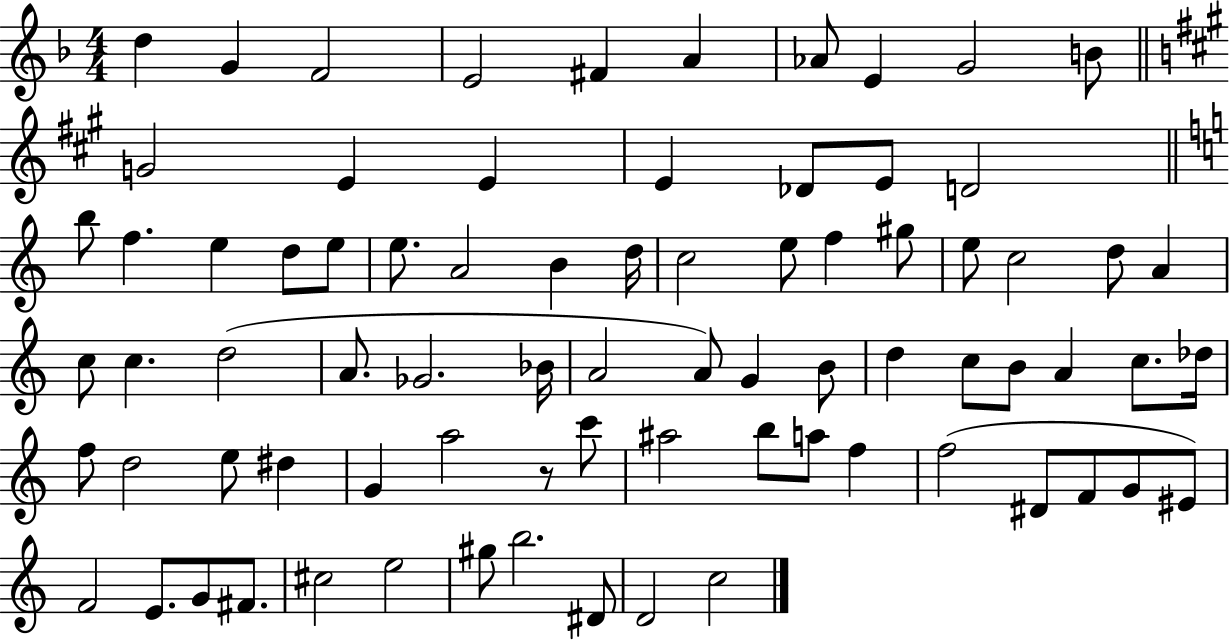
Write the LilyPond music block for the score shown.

{
  \clef treble
  \numericTimeSignature
  \time 4/4
  \key f \major
  d''4 g'4 f'2 | e'2 fis'4 a'4 | aes'8 e'4 g'2 b'8 | \bar "||" \break \key a \major g'2 e'4 e'4 | e'4 des'8 e'8 d'2 | \bar "||" \break \key c \major b''8 f''4. e''4 d''8 e''8 | e''8. a'2 b'4 d''16 | c''2 e''8 f''4 gis''8 | e''8 c''2 d''8 a'4 | \break c''8 c''4. d''2( | a'8. ges'2. bes'16 | a'2 a'8) g'4 b'8 | d''4 c''8 b'8 a'4 c''8. des''16 | \break f''8 d''2 e''8 dis''4 | g'4 a''2 r8 c'''8 | ais''2 b''8 a''8 f''4 | f''2( dis'8 f'8 g'8 eis'8) | \break f'2 e'8. g'8 fis'8. | cis''2 e''2 | gis''8 b''2. dis'8 | d'2 c''2 | \break \bar "|."
}